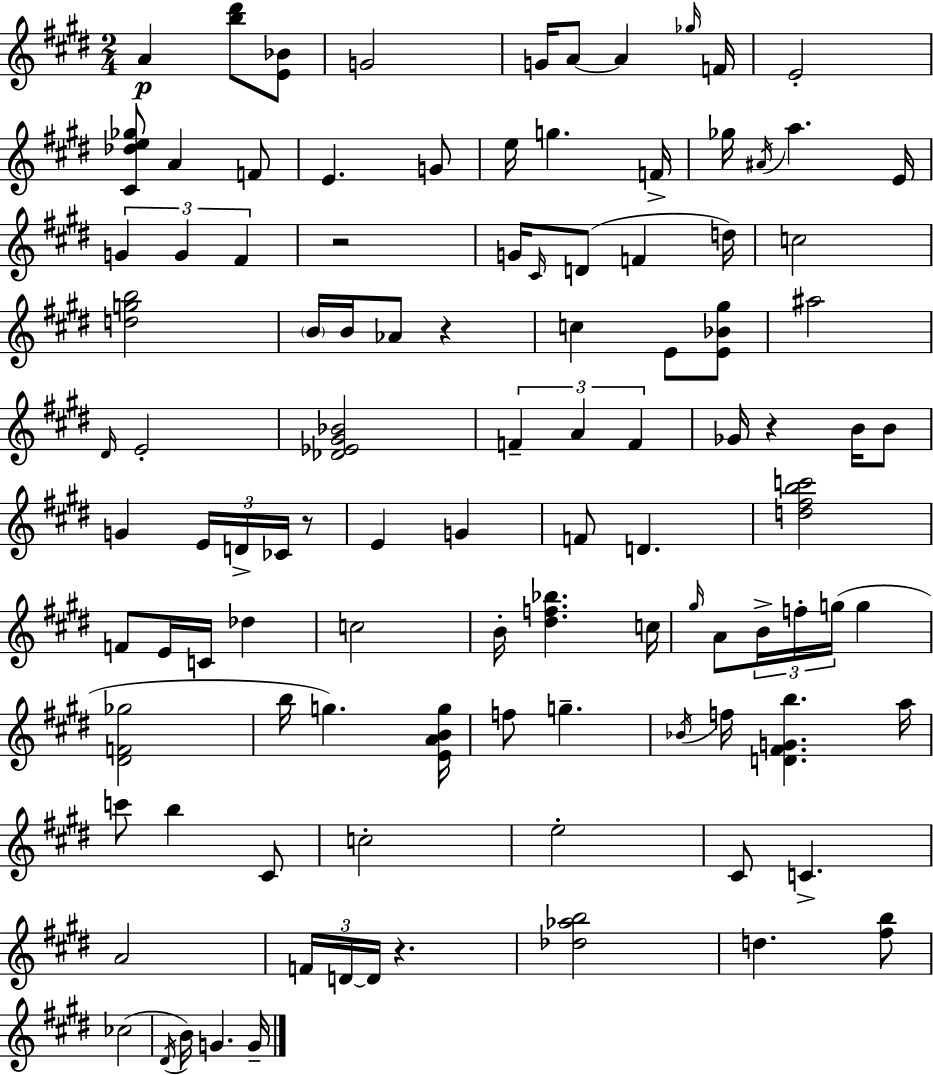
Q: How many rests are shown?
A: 5